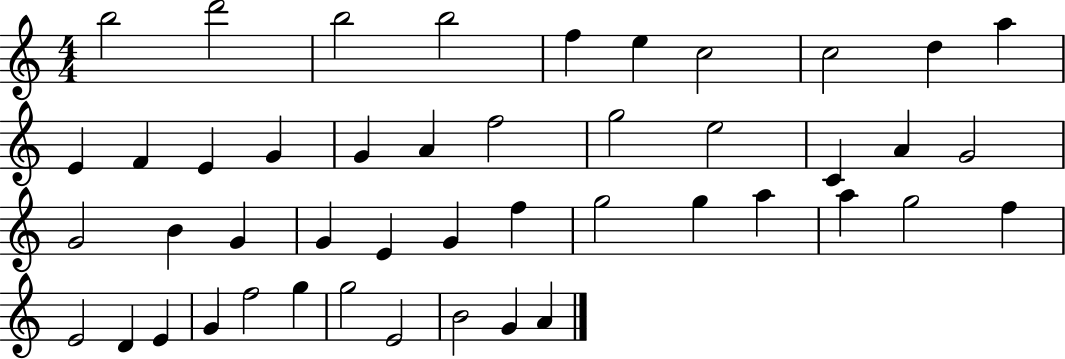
X:1
T:
M:4/4
L:1/8
K:C
b4 d'4 | b4 b4 | f2 e2 c4 | c4 d2 a2 |
E2 F2 E2 G2 | G2 A2 f4 | g4 e4 | C2 A2 G4 |
G4 B2 G2 | G2 E2 G2 f2 | g4 g2 a2 | a2 g4 f2 |
E4 D2 E2 | G2 f4 g2 | g4 E4 | B4 G2 A2 |]